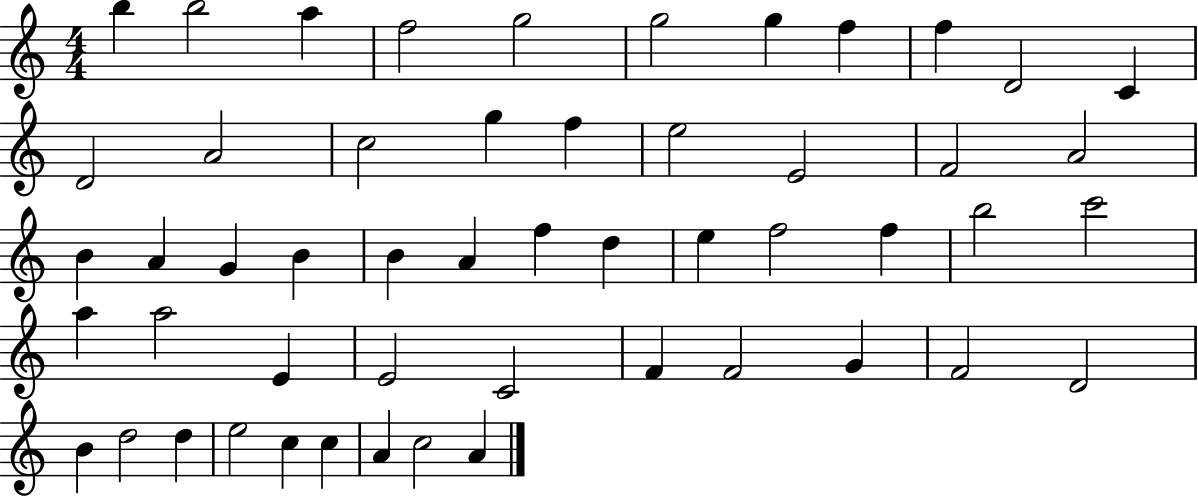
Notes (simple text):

B5/q B5/h A5/q F5/h G5/h G5/h G5/q F5/q F5/q D4/h C4/q D4/h A4/h C5/h G5/q F5/q E5/h E4/h F4/h A4/h B4/q A4/q G4/q B4/q B4/q A4/q F5/q D5/q E5/q F5/h F5/q B5/h C6/h A5/q A5/h E4/q E4/h C4/h F4/q F4/h G4/q F4/h D4/h B4/q D5/h D5/q E5/h C5/q C5/q A4/q C5/h A4/q